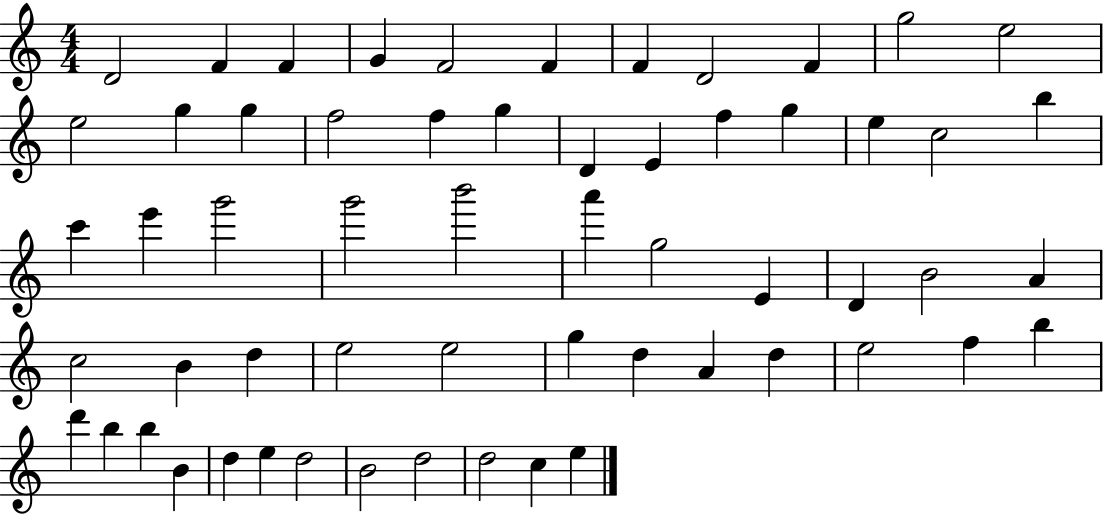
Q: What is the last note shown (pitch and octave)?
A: E5